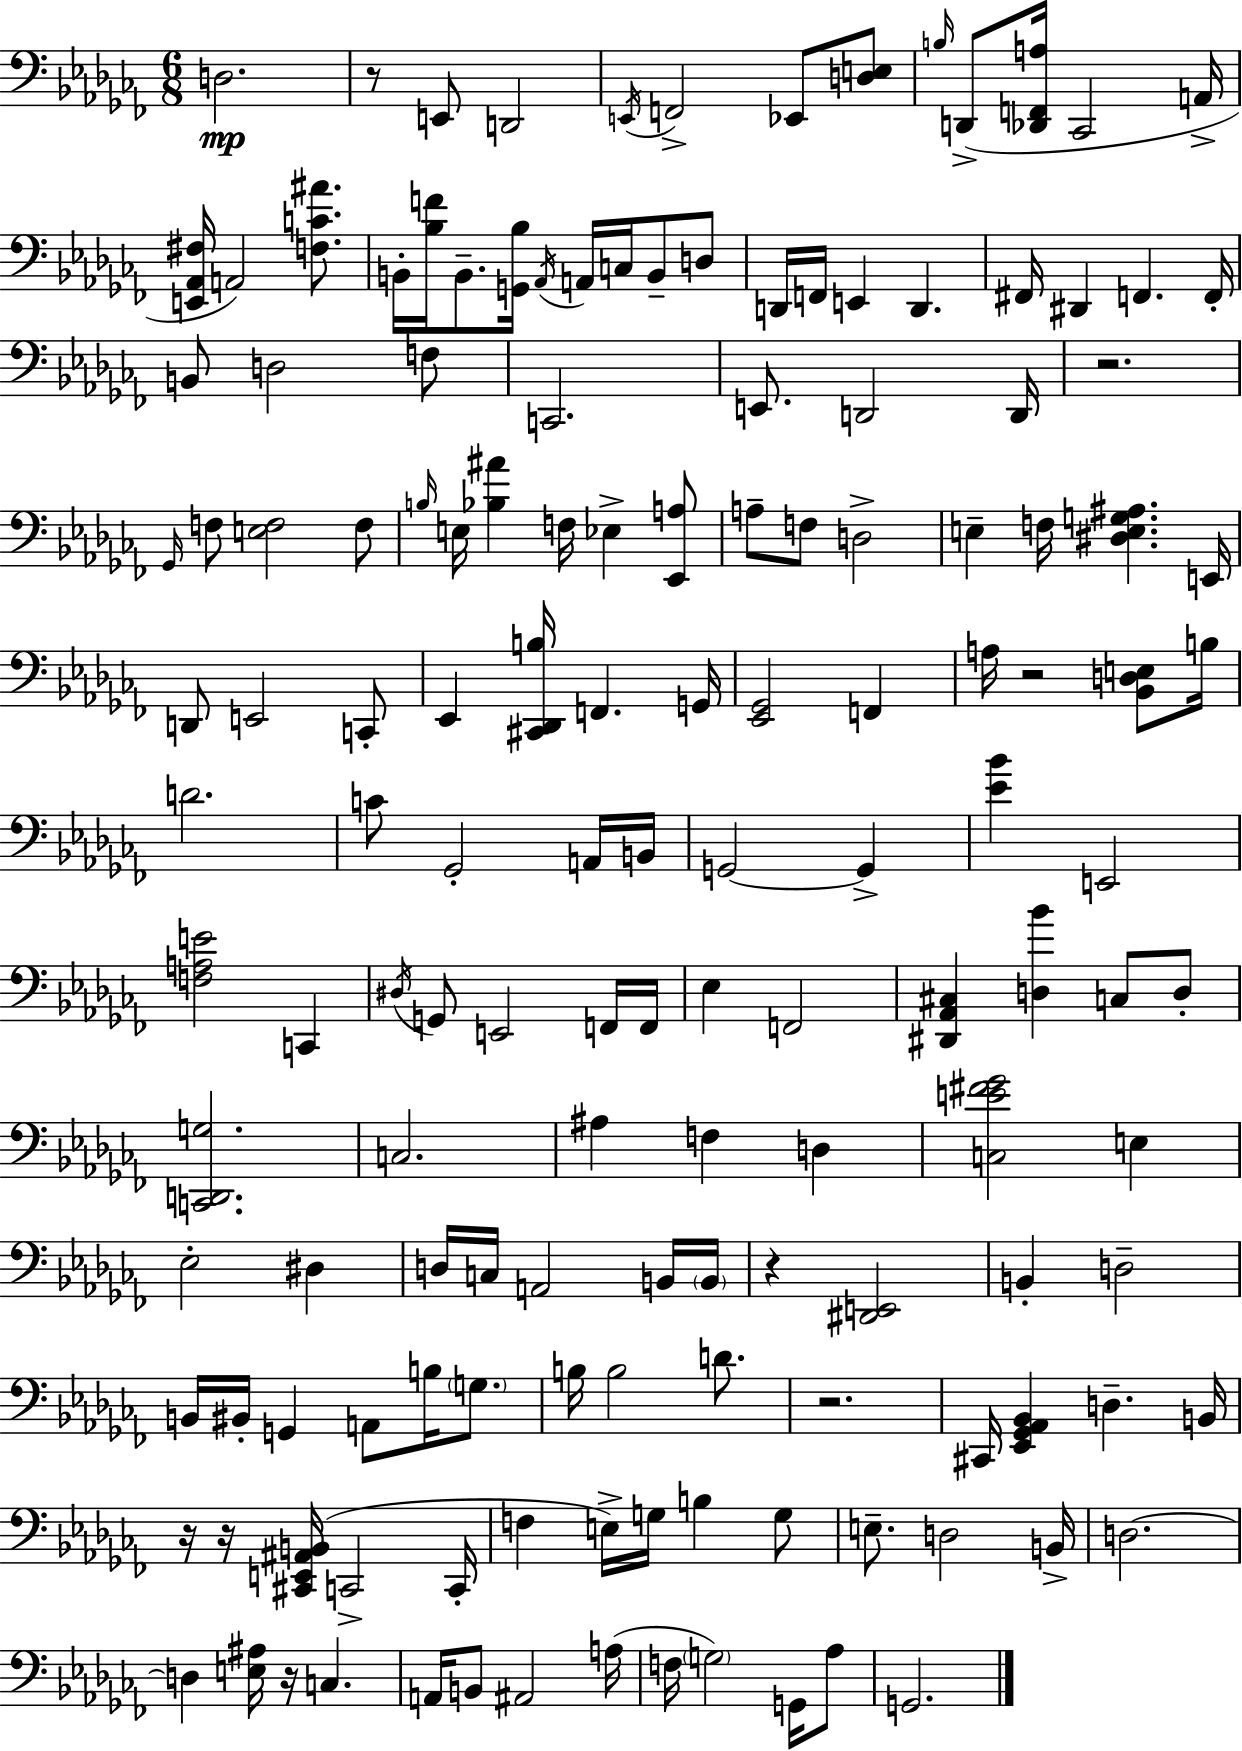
D3/h. R/e E2/e D2/h {E2/s} F2/h Eb2/e [D3,E3]/e {B3/s} D2/e [Db2,F2,A3]/s Cb2/h A2/s [E2,Ab2,F#3]/s A2/h [F3,C4,A#4]/e. B2/s [Bb3,F4]/s B2/e. [G2,Bb3]/s {Ab2/s} A2/s C3/s B2/e D3/e D2/s F2/s E2/q D2/q. F#2/s D#2/q F2/q. F2/s B2/e D3/h F3/e C2/h. E2/e. D2/h D2/s R/h. {Gb2/s} F3/e [E3,F3]/h F3/e {B3/s} E3/s [Bb3,A#4]/q F3/s Eb3/q [Eb2,A3]/e A3/e F3/e D3/h E3/q F3/s [D#3,E3,G3,A#3]/q. E2/s D2/e E2/h C2/e Eb2/q [C#2,Db2,B3]/s F2/q. G2/s [Eb2,Gb2]/h F2/q A3/s R/h [Bb2,D3,E3]/e B3/s D4/h. C4/e Gb2/h A2/s B2/s G2/h G2/q [Eb4,Bb4]/q E2/h [F3,A3,E4]/h C2/q {D#3/s} G2/e E2/h F2/s F2/s Eb3/q F2/h [D#2,Ab2,C#3]/q [D3,Bb4]/q C3/e D3/e [C2,D2,G3]/h. C3/h. A#3/q F3/q D3/q [C3,E4,F#4,Gb4]/h E3/q Eb3/h D#3/q D3/s C3/s A2/h B2/s B2/s R/q [D#2,E2]/h B2/q D3/h B2/s B#2/s G2/q A2/e B3/s G3/e. B3/s B3/h D4/e. R/h. C#2/s [Eb2,Gb2,Ab2,Bb2]/q D3/q. B2/s R/s R/s [C#2,E2,A#2,B2]/s C2/h C2/s F3/q E3/s G3/s B3/q G3/e E3/e. D3/h B2/s D3/h. D3/q [E3,A#3]/s R/s C3/q. A2/s B2/e A#2/h A3/s F3/s G3/h G2/s Ab3/e G2/h.